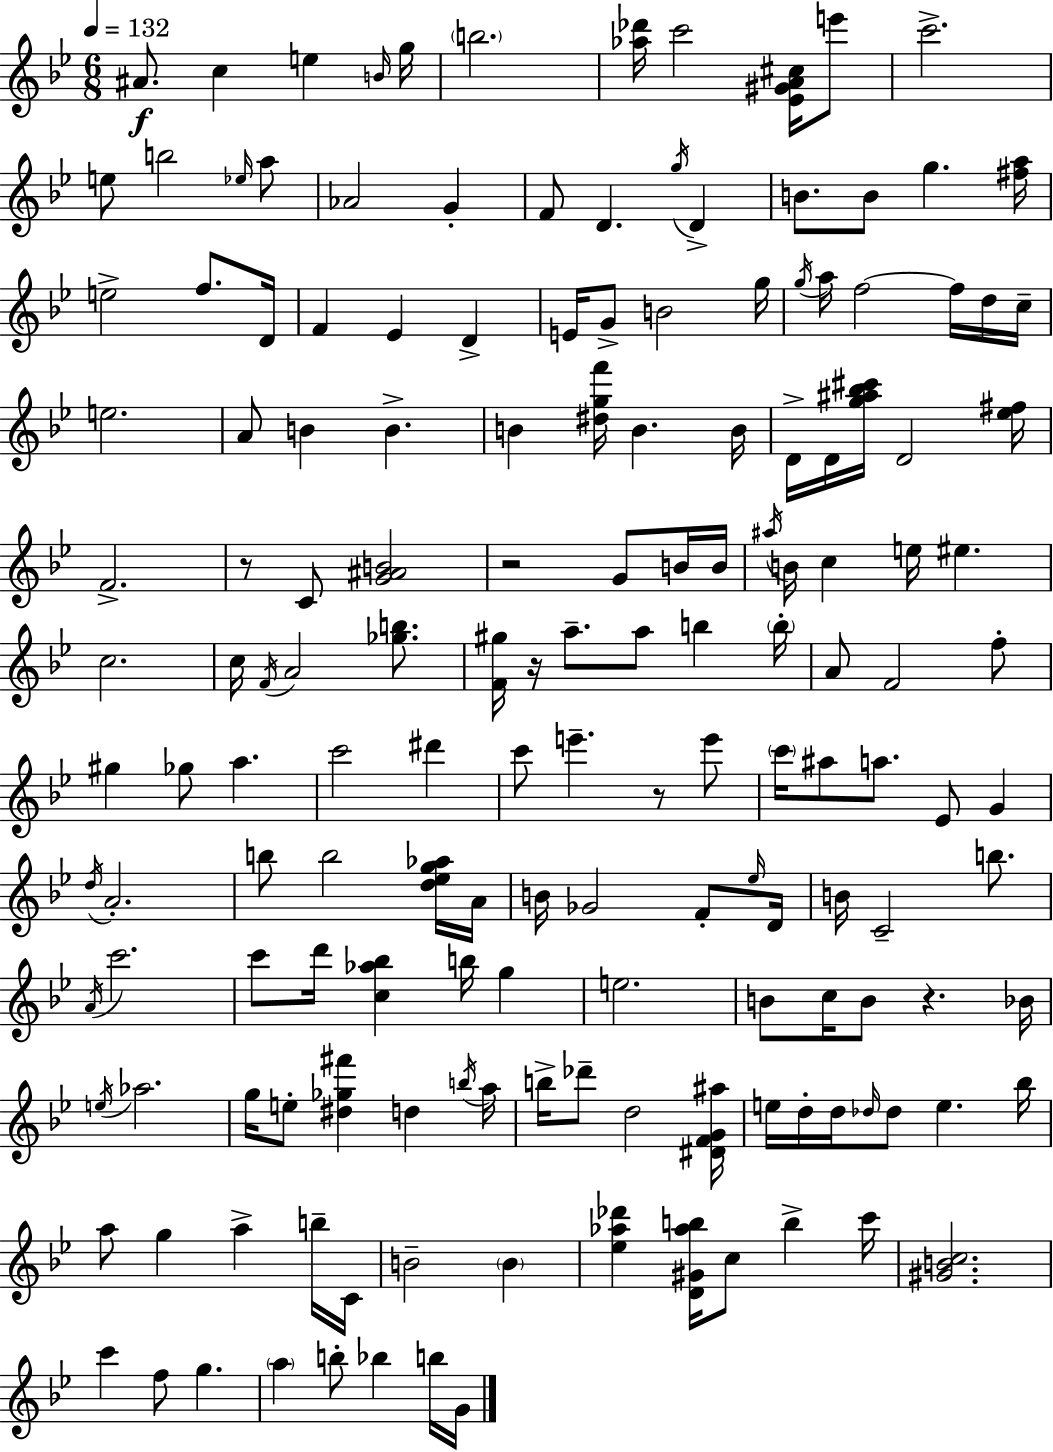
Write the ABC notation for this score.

X:1
T:
M:6/8
L:1/8
Q:1/4=132
K:Gm
!f!^A3/2 c2 =e2 {=B/2} g/2 | =b6 | [_a_d']/2 c'4 [E^G=A^c]/2 =e' | !accent!c'6 |
=e =b4 {_e/2} a | _A4 .G2 | F D3 {/g/2} !accent!D2 | =B3/2 =B g3 [^fa]/2 |
!accent!=e4 f3/2 D/2 | F2 E2 !accent!D2 | =E/2 !accent!G =B4 g/2 | {/g/2} a/2 f4- f/2 d/2 !tenuto!c/2 |
=e6 | A =B2 !accent!=B3 | =B2 [^dgf']/2 =B3 =B/2 | !accent!D/2 D/2 [g^ab^c']/2 D4 [e^f]/2 |
!accent!F6 | z C [G^A=B]4 | z4 G =B/2 =B/2 | {/^a/2} =B/2 c2 =e/2 ^e3 |
c6 | c/2 {/F/2} A4 [_g=b]3/2 | [F^g]/2 z/2 !tenuto!a3/2 a =b2 .=b/2 | A F4 .f |
^g2 _g a3 | c'4 ^d'2 | c' !tenuto!=e'3 z =e' | c'/2 ^a =a3/2 E G2 |
{/d/2} .A6 | =b =b4 [deg_a]/2 =A/2 | =B/2 _G4 .F {e/2} D/2 | =B/2 !tenuto!C4 =b3/2 |
{/A/2} c'6 | c' d'/2 [c_ab]2 =b/2 g2 | =e6 | =B c/2 =B z3 _B/2 |
{/=e/2} _a6 | g/2 .=e [^d_g^f']2 =d2 {/=b/2} a/2 | !accent!=b/2 !tenuto!_d' =d4 [^DFG^a]/2 | =e/2 .d/2 d/2 {_d/2} _d =e3 b/2 |
a g2 !accent!a2 !tenuto!=b/2 C/2 | !tenuto!=B4 =B2 | [e_a_d']2 [=D^G_a=b]/2 c !accent!=b2 c'/2 | [^G=Bc]6 |
c'2 f g3 | a2 .=b _b2 =b/2 G/2 |]